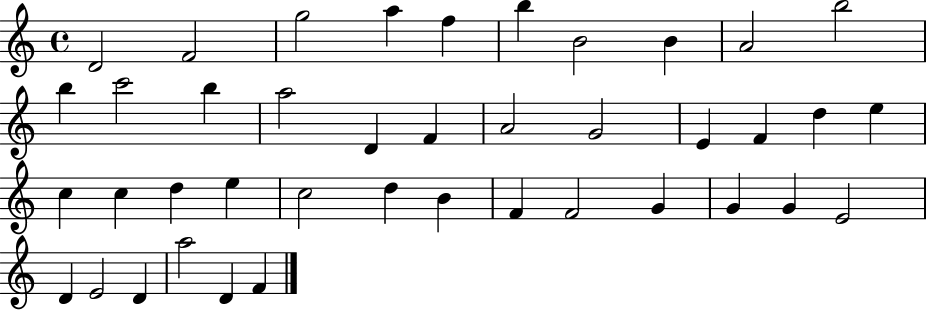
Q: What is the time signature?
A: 4/4